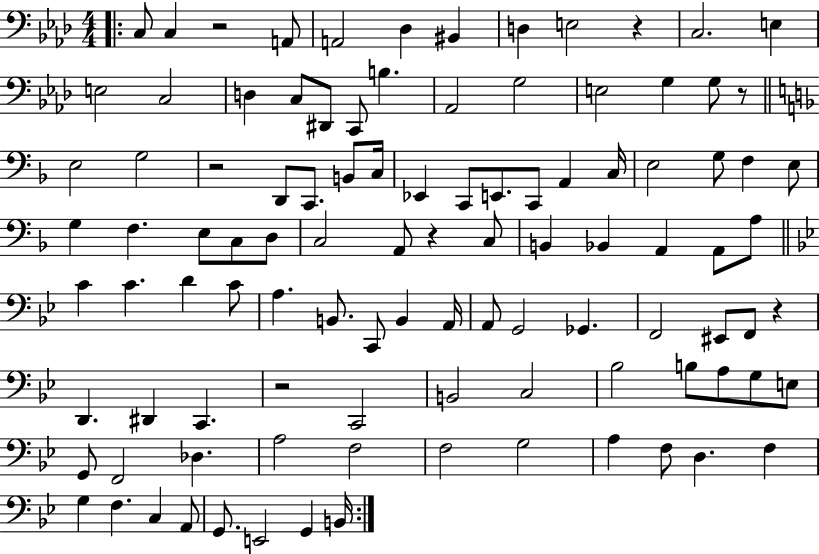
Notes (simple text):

C3/e C3/q R/h A2/e A2/h Db3/q B#2/q D3/q E3/h R/q C3/h. E3/q E3/h C3/h D3/q C3/e D#2/e C2/e B3/q. Ab2/h G3/h E3/h G3/q G3/e R/e E3/h G3/h R/h D2/e C2/e. B2/e C3/s Eb2/q C2/e E2/e. C2/e A2/q C3/s E3/h G3/e F3/q E3/e G3/q F3/q. E3/e C3/e D3/e C3/h A2/e R/q C3/e B2/q Bb2/q A2/q A2/e A3/e C4/q C4/q. D4/q C4/e A3/q. B2/e. C2/e B2/q A2/s A2/e G2/h Gb2/q. F2/h E#2/e F2/e R/q D2/q. D#2/q C2/q. R/h C2/h B2/h C3/h Bb3/h B3/e A3/e G3/e E3/e G2/e F2/h Db3/q. A3/h F3/h F3/h G3/h A3/q F3/e D3/q. F3/q G3/q F3/q. C3/q A2/e G2/e. E2/h G2/q B2/s